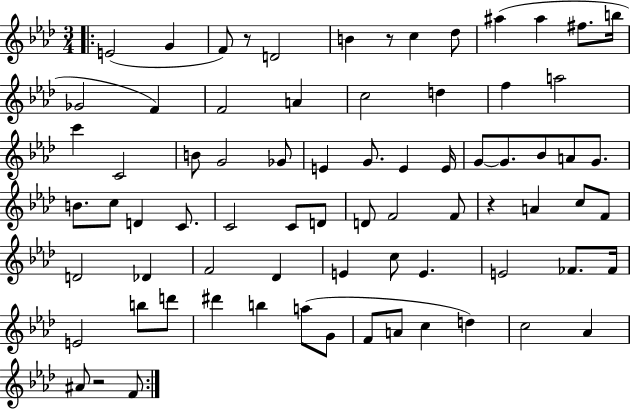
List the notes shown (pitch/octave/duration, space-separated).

E4/h G4/q F4/e R/e D4/h B4/q R/e C5/q Db5/e A#5/q A#5/q F#5/e. B5/s Gb4/h F4/q F4/h A4/q C5/h D5/q F5/q A5/h C6/q C4/h B4/e G4/h Gb4/e E4/q G4/e. E4/q E4/s G4/e G4/e. Bb4/e A4/e G4/e. B4/e. C5/e D4/q C4/e. C4/h C4/e D4/e D4/e F4/h F4/e R/q A4/q C5/e F4/e D4/h Db4/q F4/h Db4/q E4/q C5/e E4/q. E4/h Fb4/e. Fb4/s E4/h B5/e D6/e D#6/q B5/q A5/e G4/e F4/e A4/e C5/q D5/q C5/h Ab4/q A#4/e R/h F4/e